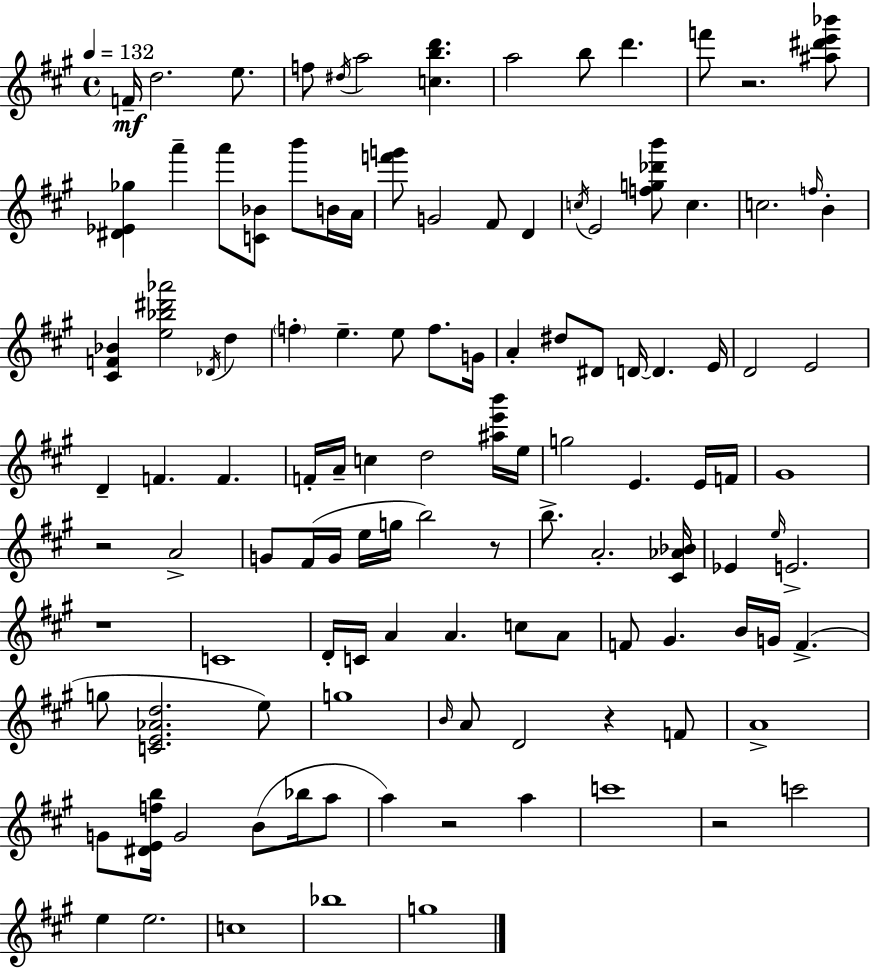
{
  \clef treble
  \time 4/4
  \defaultTimeSignature
  \key a \major
  \tempo 4 = 132
  f'16--\mf d''2. e''8. | f''8 \acciaccatura { dis''16 } a''2 <c'' b'' d'''>4. | a''2 b''8 d'''4. | f'''8 r2. <ais'' dis''' e''' bes'''>8 | \break <dis' ees' ges''>4 a'''4-- a'''8 <c' bes'>8 b'''8 b'16 a'16 | <f''' g'''>8 g'2 fis'8 d'4 | \acciaccatura { c''16 } e'2 <f'' g'' des''' b'''>8 c''4. | c''2. \grace { f''16 } b'4-. | \break <cis' f' bes'>4 <e'' bes'' dis''' aes'''>2 \acciaccatura { des'16 } d''4 | \parenthesize f''4-. e''4.-- e''8 f''8. g'16 | a'4-. dis''8 dis'8 d'16~ d'4. e'16 | d'2 e'2 | \break d'4-- f'4. f'4. | f'16-. a'16-- c''4 d''2 <ais'' e''' b'''>16 e''16 | g''2 e'4. e'16 f'16 | gis'1 | \break r2 a'2-> | g'8 fis'16( g'16 e''16 g''16 b''2) r8 | b''8.-> a'2.-. <cis' aes' bes'>16 | ees'4 \grace { e''16 } e'2.-> | \break r1 | c'1 | d'16-. c'16 a'4 a'4. c''8 a'8 | f'8 gis'4. b'16 g'16 f'4.->( | \break g''8 <c' e' aes' d''>2. e''8) | g''1 | \grace { b'16 } a'8 d'2 r4 f'8 | a'1-> | \break g'8 <dis' e' f'' b''>16 g'2 b'8( bes''16 a''8 | a''4) r2 a''4 | c'''1 | r2 c'''2 | \break e''4 e''2. | c''1 | bes''1 | g''1 | \break \bar "|."
}